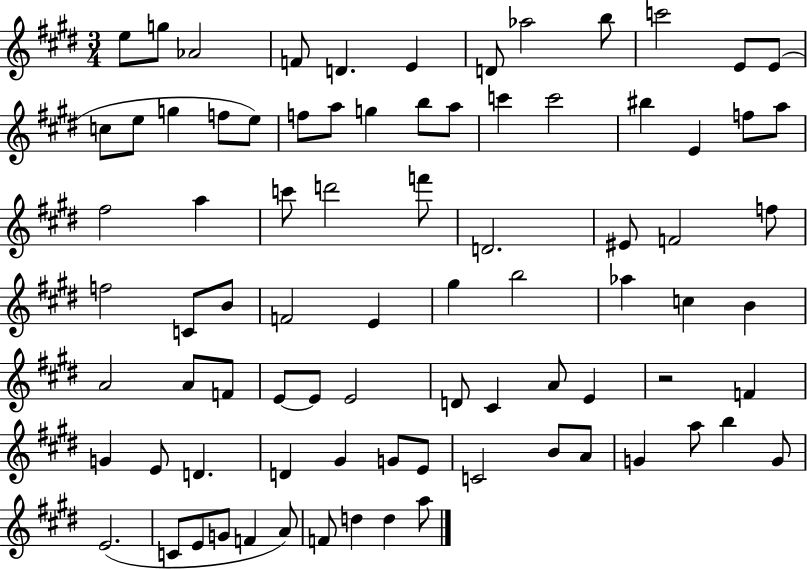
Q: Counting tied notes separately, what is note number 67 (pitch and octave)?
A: B4